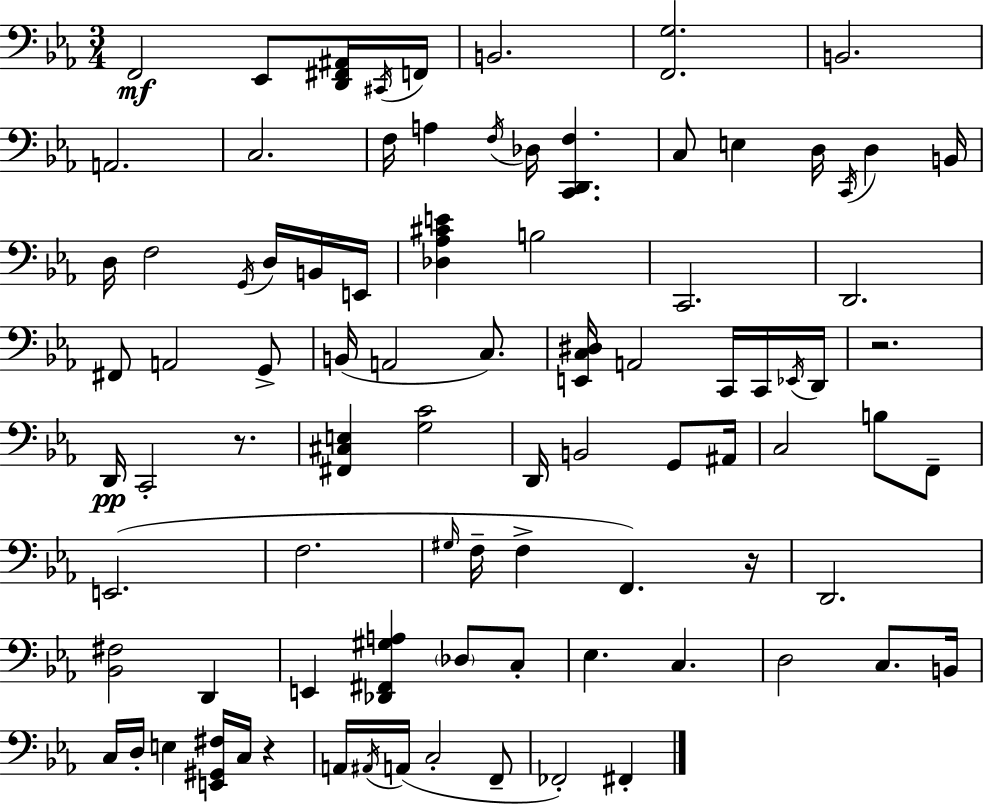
F2/h Eb2/e [D2,F#2,A#2]/s {C#2/s} F2/s B2/h. [F2,G3]/h. B2/h. A2/h. C3/h. F3/s A3/q {F3/s} Db3/s [C2,D2,F3]/q. C3/e E3/q D3/s {C2/s} D3/q B2/s D3/s F3/h {G2/s} D3/s B2/s E2/s [Db3,Ab3,C#4,E4]/q B3/h C2/h. D2/h. F#2/e A2/h G2/e B2/s A2/h C3/e. [E2,C3,D#3]/s A2/h C2/s C2/s {Eb2/s} D2/s R/h. D2/s C2/h R/e. [F#2,C#3,E3]/q [G3,C4]/h D2/s B2/h G2/e A#2/s C3/h B3/e F2/e E2/h. F3/h. {G#3/s} F3/s F3/q F2/q. R/s D2/h. [Bb2,F#3]/h D2/q E2/q [Db2,F#2,G#3,A3]/q Db3/e C3/e Eb3/q. C3/q. D3/h C3/e. B2/s C3/s D3/s E3/q [E2,G#2,F#3]/s C3/s R/q A2/s {A#2/s} A2/s C3/h F2/e Fb2/h F#2/q